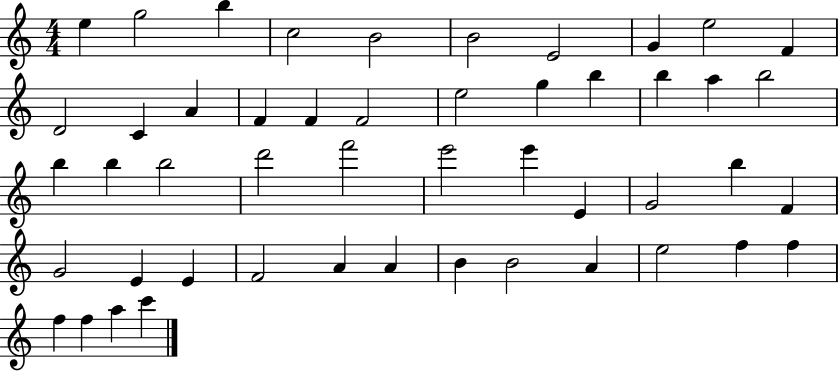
X:1
T:
M:4/4
L:1/8
K:C
e2 g4 b2 | c4 B4 | B4 E4 | G2 e4 F2 |
D4 C2 A2 | F2 F2 F4 | e4 g2 b2 | b2 a2 b4 |
b2 b2 b4 | d'4 f'4 | e'4 e'2 E2 | G4 b2 F2 |
G4 E2 E2 | F4 A2 A2 | B2 B4 A2 | e4 f2 f2 |
f2 f2 a2 c'2 |]